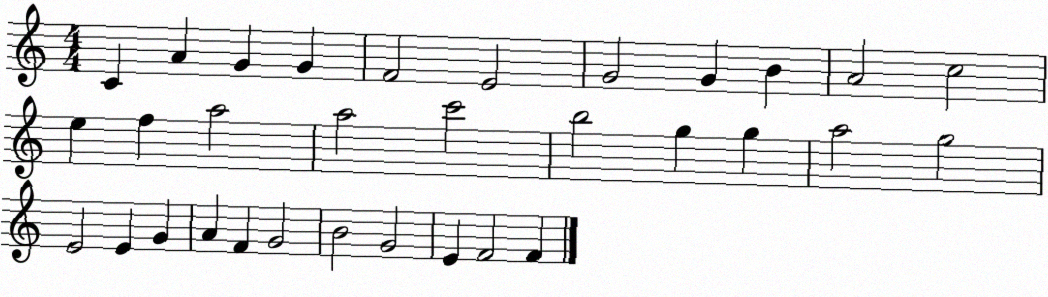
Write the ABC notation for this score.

X:1
T:
M:4/4
L:1/8
K:C
C2 A2 G2 G2 | F4 E4 | G4 G2 B2 | A4 c4 |
e2 f2 a4 | a4 c'4 | b4 g2 g2 | a4 g4 |
E4 E2 G2 | A2 F2 G4 | B4 G4 | E2 F4 F2 |]